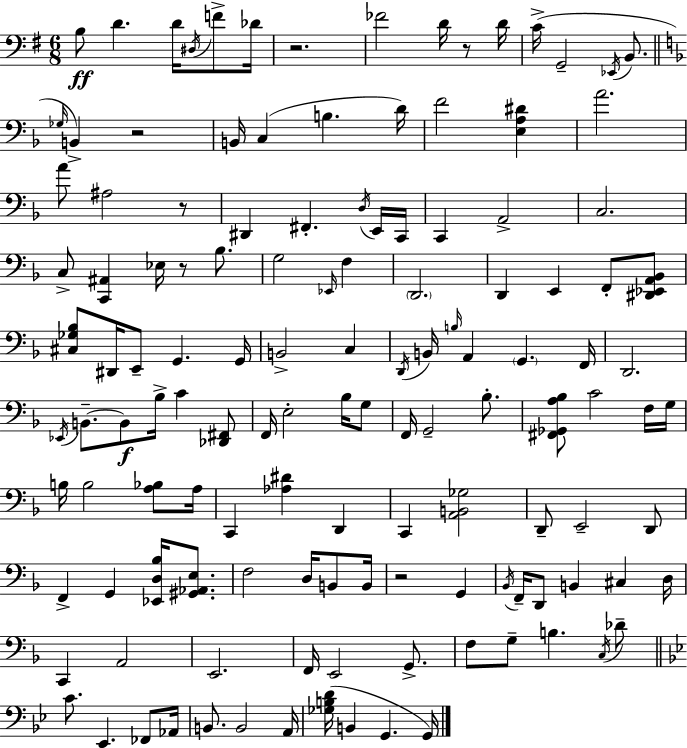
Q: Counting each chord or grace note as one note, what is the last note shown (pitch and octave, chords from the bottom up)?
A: G2